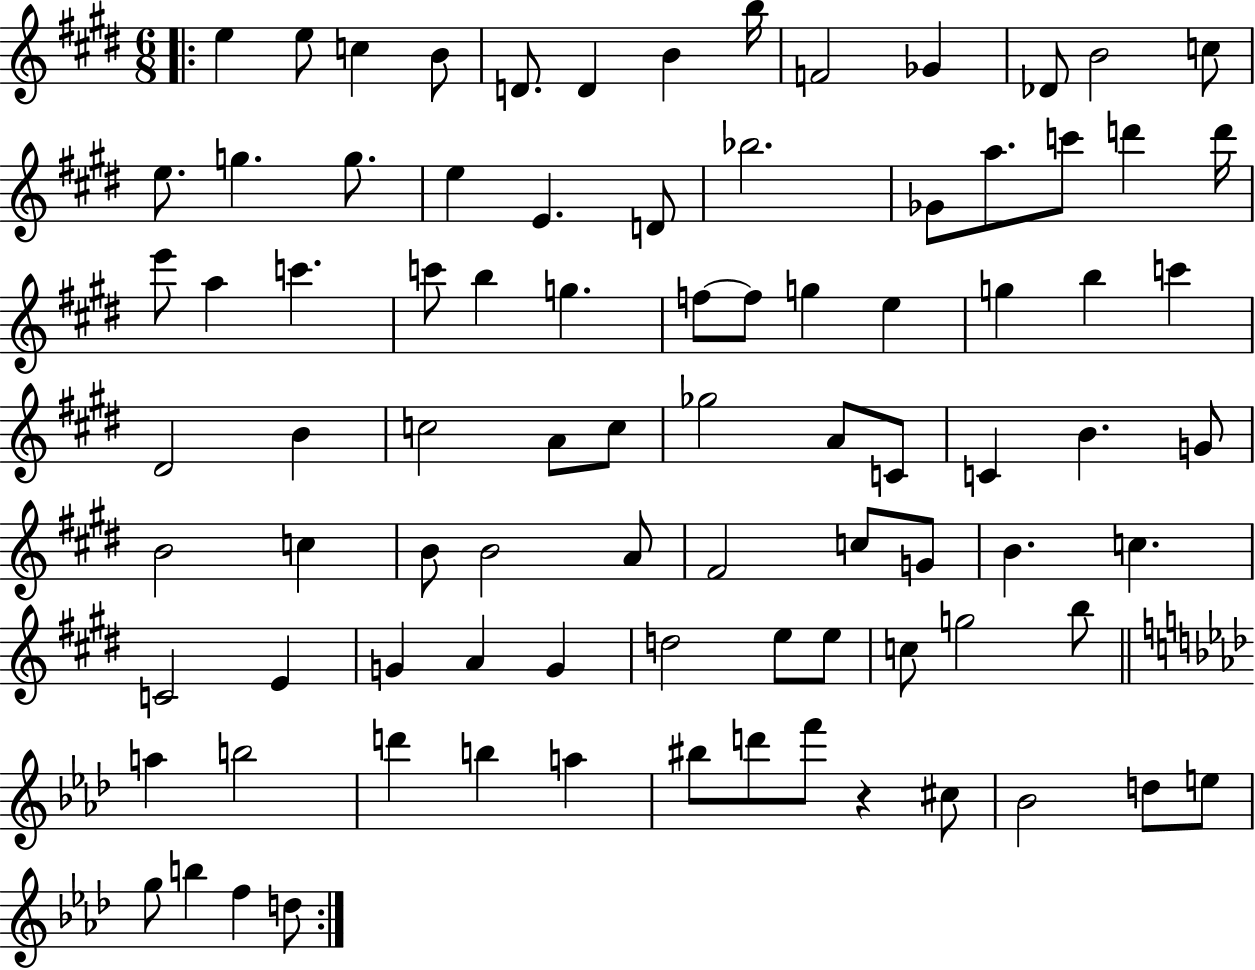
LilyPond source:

{
  \clef treble
  \numericTimeSignature
  \time 6/8
  \key e \major
  \repeat volta 2 { \bar ".|:" e''4 e''8 c''4 b'8 | d'8. d'4 b'4 b''16 | f'2 ges'4 | des'8 b'2 c''8 | \break e''8. g''4. g''8. | e''4 e'4. d'8 | bes''2. | ges'8 a''8. c'''8 d'''4 d'''16 | \break e'''8 a''4 c'''4. | c'''8 b''4 g''4. | f''8~ f''8 g''4 e''4 | g''4 b''4 c'''4 | \break dis'2 b'4 | c''2 a'8 c''8 | ges''2 a'8 c'8 | c'4 b'4. g'8 | \break b'2 c''4 | b'8 b'2 a'8 | fis'2 c''8 g'8 | b'4. c''4. | \break c'2 e'4 | g'4 a'4 g'4 | d''2 e''8 e''8 | c''8 g''2 b''8 | \break \bar "||" \break \key aes \major a''4 b''2 | d'''4 b''4 a''4 | bis''8 d'''8 f'''8 r4 cis''8 | bes'2 d''8 e''8 | \break g''8 b''4 f''4 d''8 | }
}